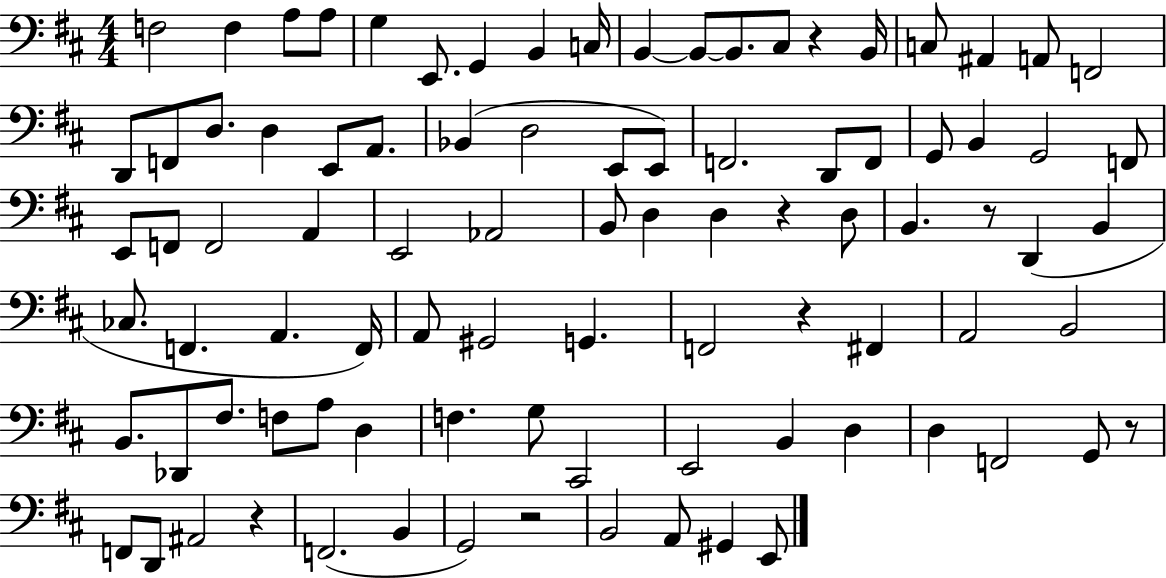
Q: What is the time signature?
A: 4/4